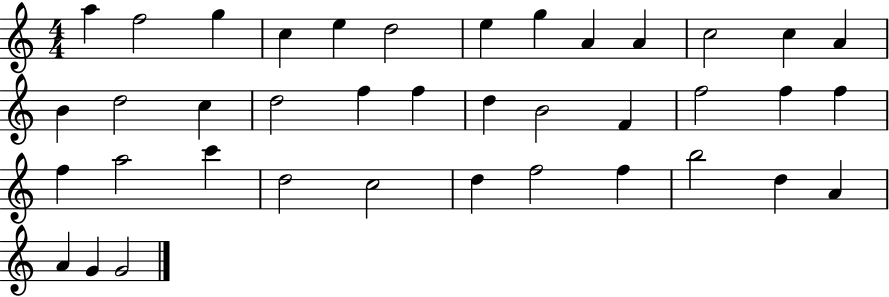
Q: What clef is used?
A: treble